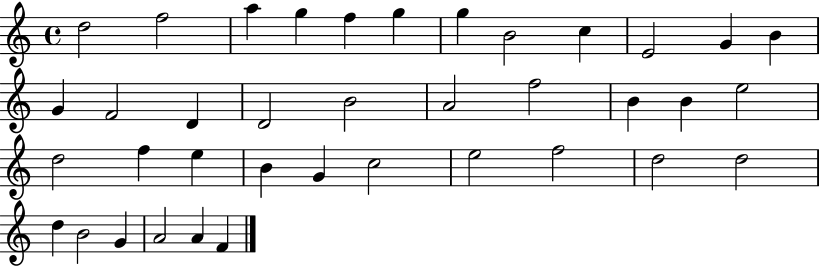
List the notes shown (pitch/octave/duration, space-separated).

D5/h F5/h A5/q G5/q F5/q G5/q G5/q B4/h C5/q E4/h G4/q B4/q G4/q F4/h D4/q D4/h B4/h A4/h F5/h B4/q B4/q E5/h D5/h F5/q E5/q B4/q G4/q C5/h E5/h F5/h D5/h D5/h D5/q B4/h G4/q A4/h A4/q F4/q